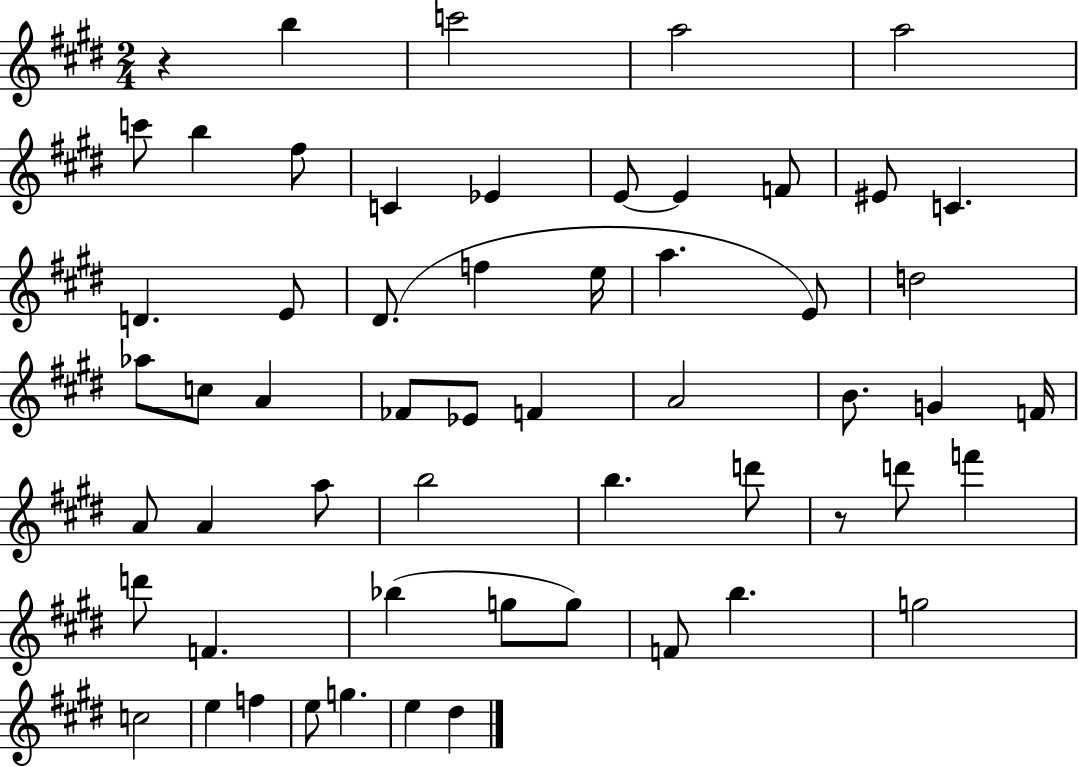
{
  \clef treble
  \numericTimeSignature
  \time 2/4
  \key e \major
  r4 b''4 | c'''2 | a''2 | a''2 | \break c'''8 b''4 fis''8 | c'4 ees'4 | e'8~ e'4 f'8 | eis'8 c'4. | \break d'4. e'8 | dis'8.( f''4 e''16 | a''4. e'8) | d''2 | \break aes''8 c''8 a'4 | fes'8 ees'8 f'4 | a'2 | b'8. g'4 f'16 | \break a'8 a'4 a''8 | b''2 | b''4. d'''8 | r8 d'''8 f'''4 | \break d'''8 f'4. | bes''4( g''8 g''8) | f'8 b''4. | g''2 | \break c''2 | e''4 f''4 | e''8 g''4. | e''4 dis''4 | \break \bar "|."
}